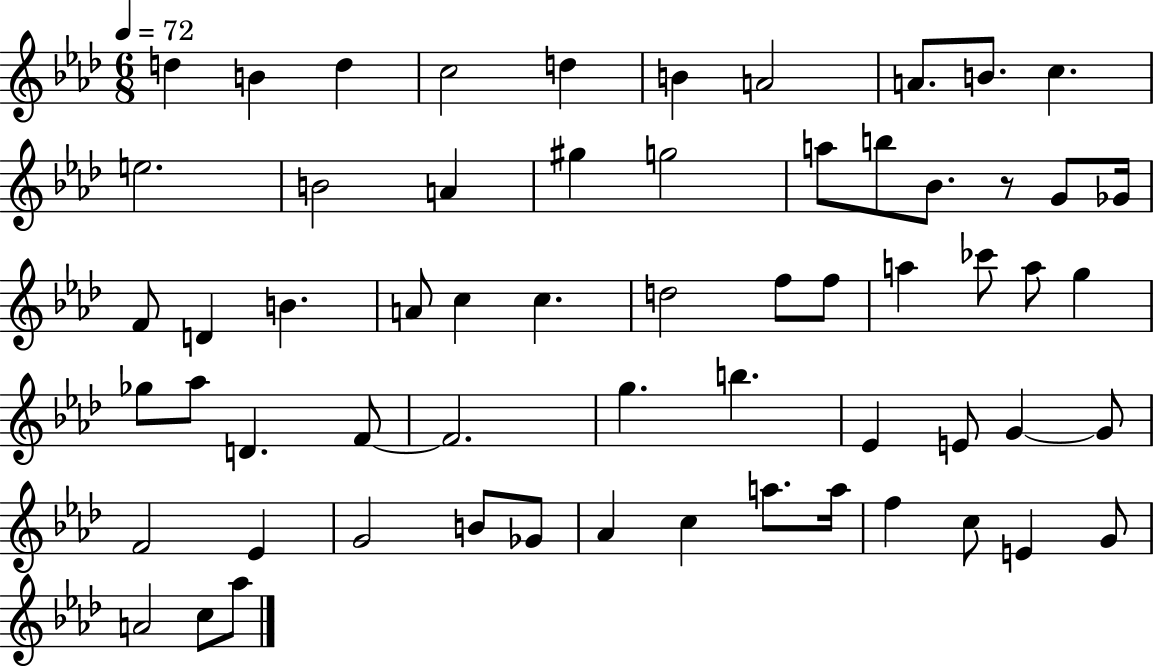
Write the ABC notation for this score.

X:1
T:
M:6/8
L:1/8
Q:1/4=72
K:Ab
=d2 =B2 =d2 | c4 =d2 | =B2 =A4 | =A3/2 =B3/2 c3 |
=e6 | =B4 =A2 | ^g2 =g4 | =a =b _B3/2 z G _G/2 |
F =D2 =B3 | =A c2 c3 | =d4 f f | =a2 _c' =a g2 |
_g a =D3 F- | F6 | g3 =b3 | E2 =E G2- G |
F4 E2 | G4 =B _G | A2 c2 =a3/2 =a/2 | f2 c =E2 G |
=A4 c _a |]